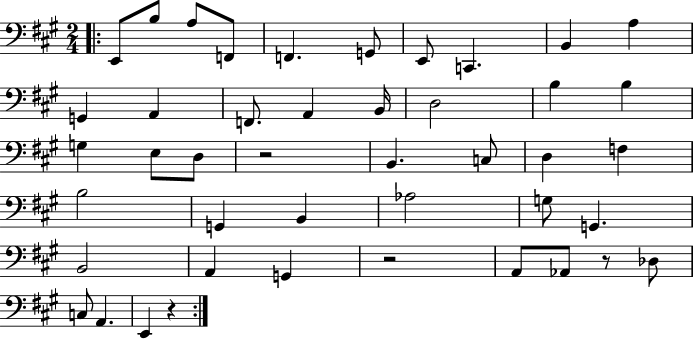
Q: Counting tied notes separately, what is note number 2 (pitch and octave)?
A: B3